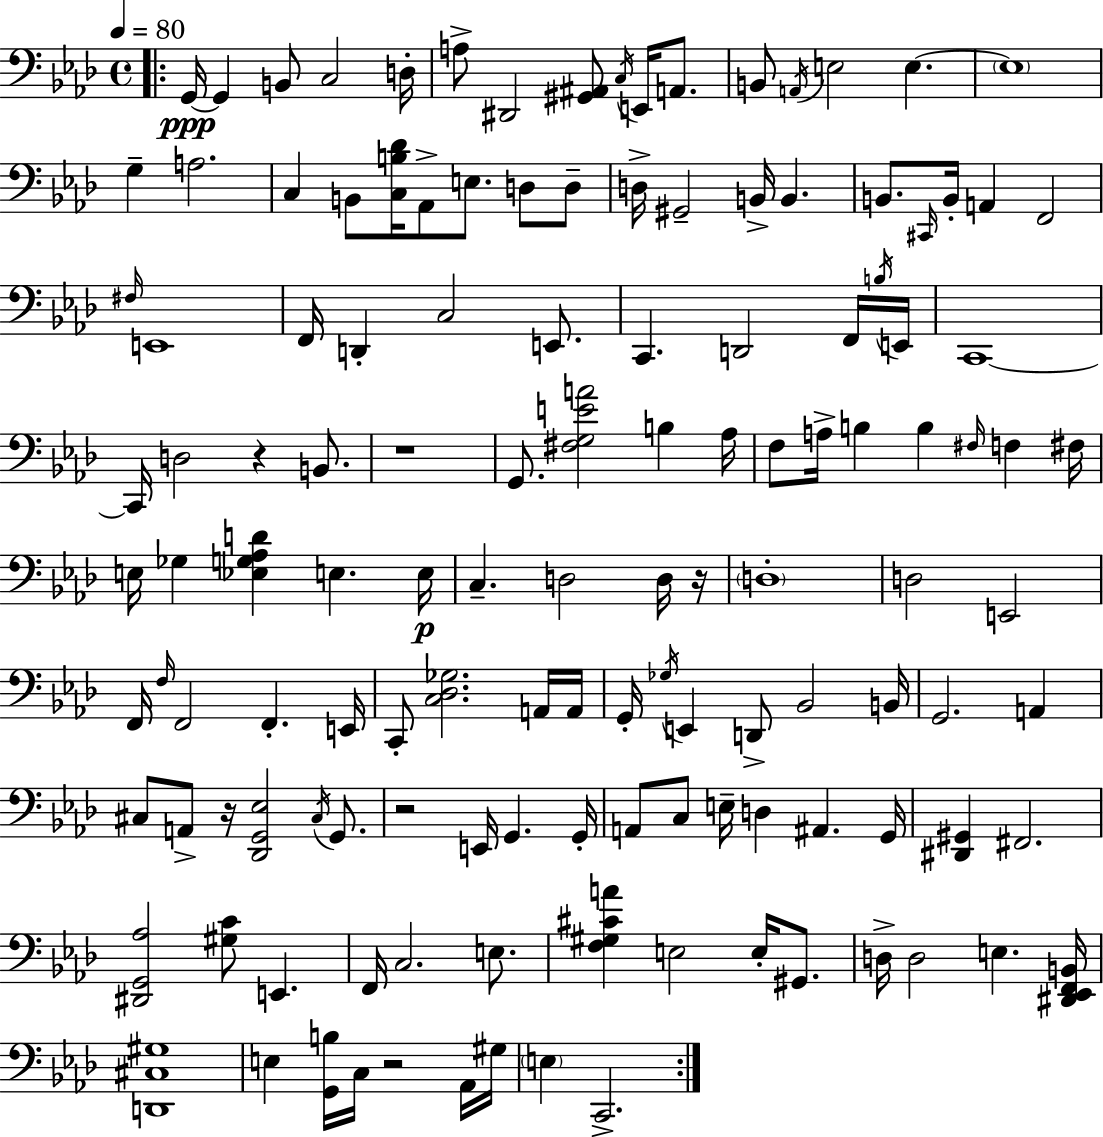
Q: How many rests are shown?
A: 6